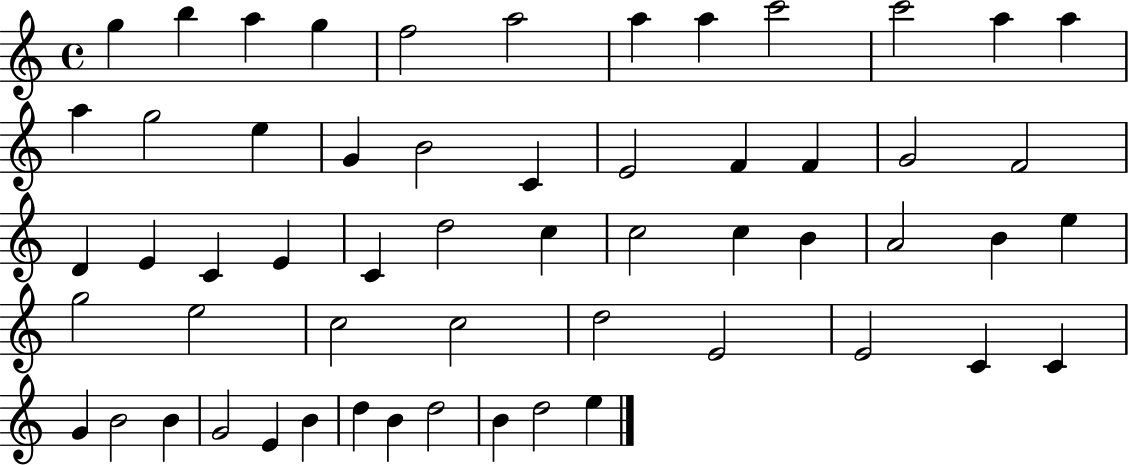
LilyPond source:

{
  \clef treble
  \time 4/4
  \defaultTimeSignature
  \key c \major
  g''4 b''4 a''4 g''4 | f''2 a''2 | a''4 a''4 c'''2 | c'''2 a''4 a''4 | \break a''4 g''2 e''4 | g'4 b'2 c'4 | e'2 f'4 f'4 | g'2 f'2 | \break d'4 e'4 c'4 e'4 | c'4 d''2 c''4 | c''2 c''4 b'4 | a'2 b'4 e''4 | \break g''2 e''2 | c''2 c''2 | d''2 e'2 | e'2 c'4 c'4 | \break g'4 b'2 b'4 | g'2 e'4 b'4 | d''4 b'4 d''2 | b'4 d''2 e''4 | \break \bar "|."
}